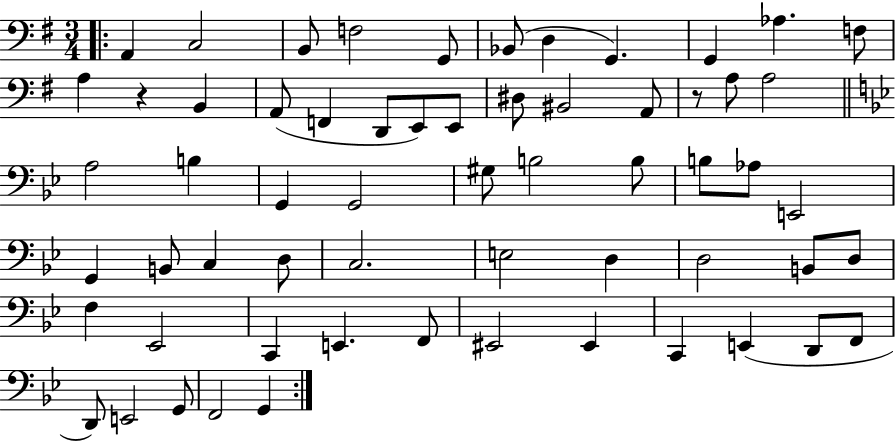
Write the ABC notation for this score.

X:1
T:
M:3/4
L:1/8
K:G clef=bass
|: A,,2 C,4 | B,, =F,4 G,, | (_B,, D,2 G,,3) | G,,2 _A,3 =F, |
A,2 z2 B,,2 | (A,, =F,,2 D,, E,,) E,, | ^D, ^B,,4 A,, | z A, A,4 ||
K:Bb clef=bass
A,4 =B,2 | G,,2 G,,4 | ^G, =B,4 =B, | =B, _A, =E,,4 |
G,,2 =B,, C,2 D, | C,6 | =E,4 D,2 | D,4 =B,, D, |
F,2 E,,4 | C,,2 =E,,3 F,, | ^E,,4 ^E,,2 | C,,2 (=E,,2 D,, F,, |
D,,) =E,,4 G,, | F,,4 G,,2 :|